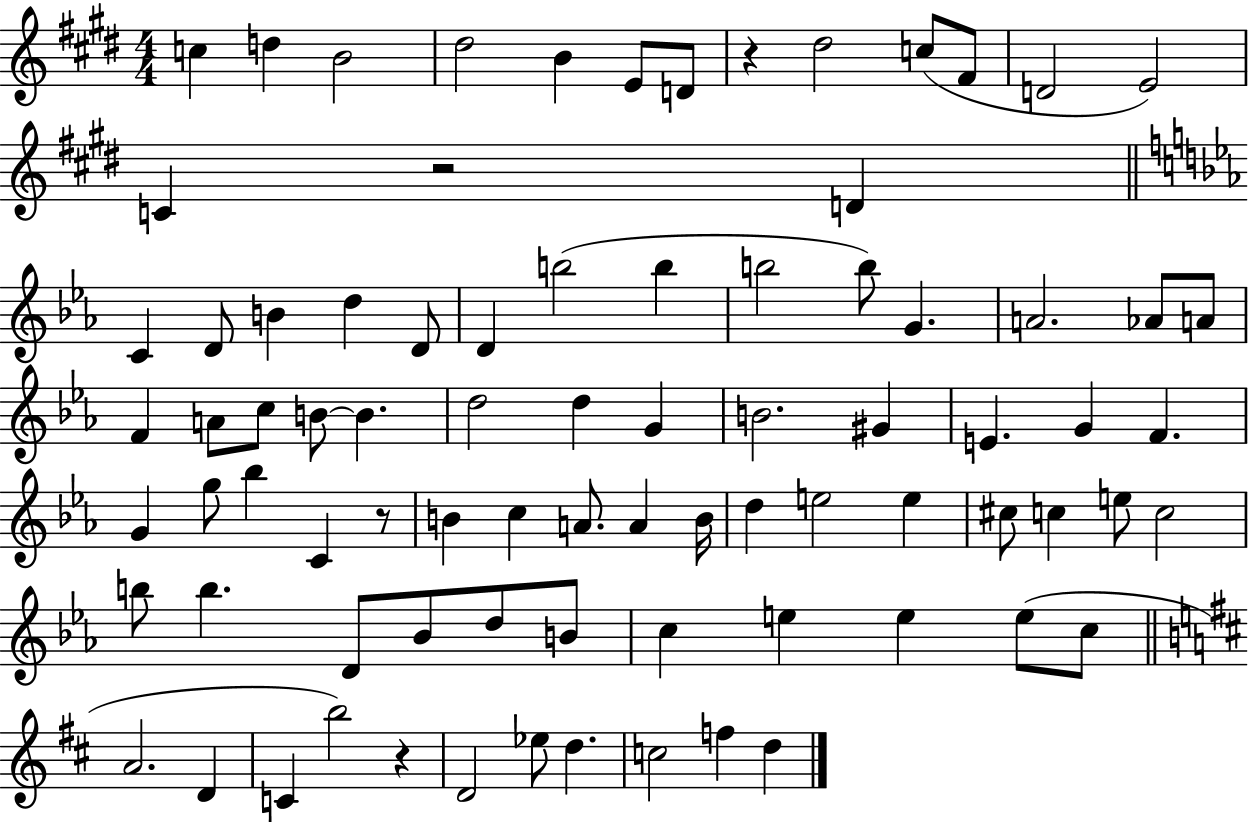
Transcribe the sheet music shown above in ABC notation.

X:1
T:
M:4/4
L:1/8
K:E
=c2 =d2 B4 | d4 B2 E =D | z2 d4 (=c F | =D4 E4) |
=C2 z4 =D2 ||
K:Cm
C2 D =B2 d2 D | D2 (=b4 =b2 | =b4 =b) G3 | =A6 _A =A |
F2 =A c =B- =B3 | d4 d2 G2 | =B6 ^G2 | =E3 G2 F3 |
G2 g b2 C2 z | =B2 c2 =A3/2 =A2 =B/2 | d2 =e4 =e2 | ^c =c2 =e =c4 |
=b =b3 D _B d =B | c2 =e2 =e2 (=e c ||
K:D
A6 D2 | =C2 b4) z2 | D4 _e d3 | =c4 =f2 d2 |]